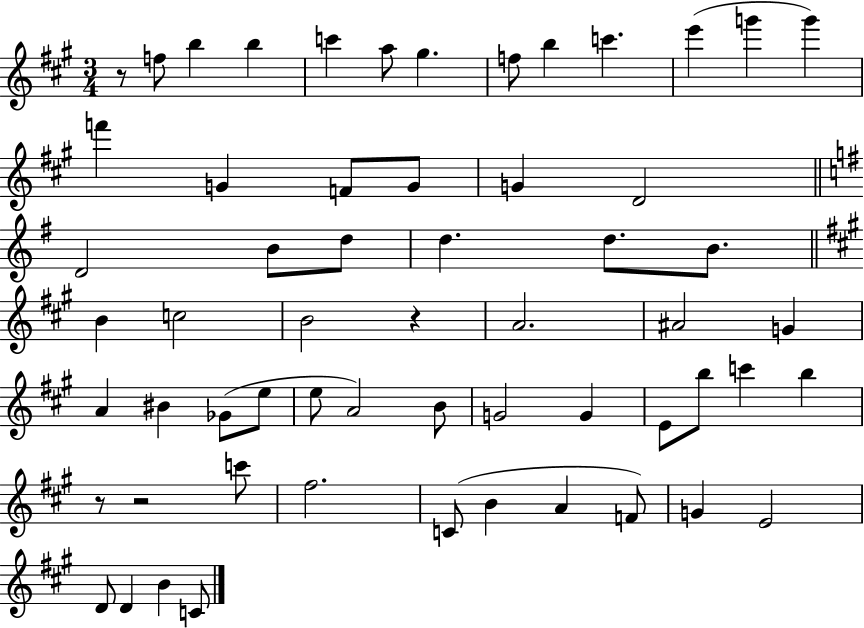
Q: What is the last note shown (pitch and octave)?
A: C4